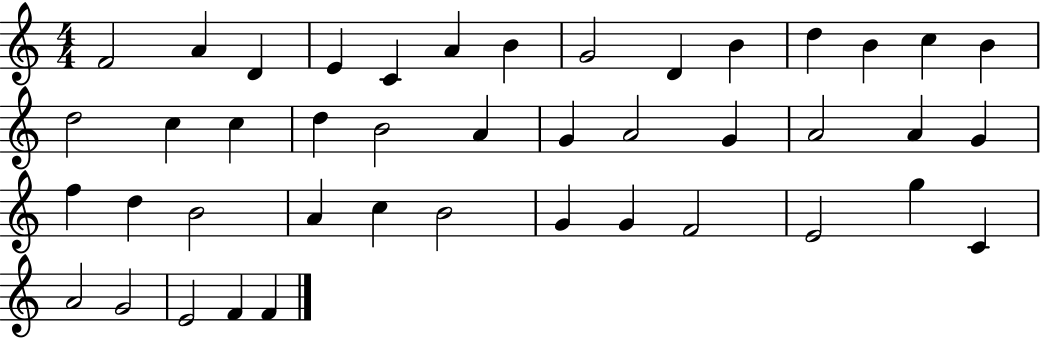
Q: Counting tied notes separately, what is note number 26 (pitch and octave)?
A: G4